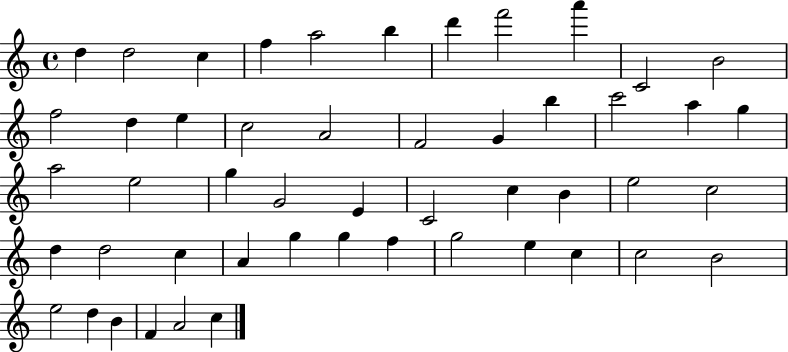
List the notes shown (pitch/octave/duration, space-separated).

D5/q D5/h C5/q F5/q A5/h B5/q D6/q F6/h A6/q C4/h B4/h F5/h D5/q E5/q C5/h A4/h F4/h G4/q B5/q C6/h A5/q G5/q A5/h E5/h G5/q G4/h E4/q C4/h C5/q B4/q E5/h C5/h D5/q D5/h C5/q A4/q G5/q G5/q F5/q G5/h E5/q C5/q C5/h B4/h E5/h D5/q B4/q F4/q A4/h C5/q